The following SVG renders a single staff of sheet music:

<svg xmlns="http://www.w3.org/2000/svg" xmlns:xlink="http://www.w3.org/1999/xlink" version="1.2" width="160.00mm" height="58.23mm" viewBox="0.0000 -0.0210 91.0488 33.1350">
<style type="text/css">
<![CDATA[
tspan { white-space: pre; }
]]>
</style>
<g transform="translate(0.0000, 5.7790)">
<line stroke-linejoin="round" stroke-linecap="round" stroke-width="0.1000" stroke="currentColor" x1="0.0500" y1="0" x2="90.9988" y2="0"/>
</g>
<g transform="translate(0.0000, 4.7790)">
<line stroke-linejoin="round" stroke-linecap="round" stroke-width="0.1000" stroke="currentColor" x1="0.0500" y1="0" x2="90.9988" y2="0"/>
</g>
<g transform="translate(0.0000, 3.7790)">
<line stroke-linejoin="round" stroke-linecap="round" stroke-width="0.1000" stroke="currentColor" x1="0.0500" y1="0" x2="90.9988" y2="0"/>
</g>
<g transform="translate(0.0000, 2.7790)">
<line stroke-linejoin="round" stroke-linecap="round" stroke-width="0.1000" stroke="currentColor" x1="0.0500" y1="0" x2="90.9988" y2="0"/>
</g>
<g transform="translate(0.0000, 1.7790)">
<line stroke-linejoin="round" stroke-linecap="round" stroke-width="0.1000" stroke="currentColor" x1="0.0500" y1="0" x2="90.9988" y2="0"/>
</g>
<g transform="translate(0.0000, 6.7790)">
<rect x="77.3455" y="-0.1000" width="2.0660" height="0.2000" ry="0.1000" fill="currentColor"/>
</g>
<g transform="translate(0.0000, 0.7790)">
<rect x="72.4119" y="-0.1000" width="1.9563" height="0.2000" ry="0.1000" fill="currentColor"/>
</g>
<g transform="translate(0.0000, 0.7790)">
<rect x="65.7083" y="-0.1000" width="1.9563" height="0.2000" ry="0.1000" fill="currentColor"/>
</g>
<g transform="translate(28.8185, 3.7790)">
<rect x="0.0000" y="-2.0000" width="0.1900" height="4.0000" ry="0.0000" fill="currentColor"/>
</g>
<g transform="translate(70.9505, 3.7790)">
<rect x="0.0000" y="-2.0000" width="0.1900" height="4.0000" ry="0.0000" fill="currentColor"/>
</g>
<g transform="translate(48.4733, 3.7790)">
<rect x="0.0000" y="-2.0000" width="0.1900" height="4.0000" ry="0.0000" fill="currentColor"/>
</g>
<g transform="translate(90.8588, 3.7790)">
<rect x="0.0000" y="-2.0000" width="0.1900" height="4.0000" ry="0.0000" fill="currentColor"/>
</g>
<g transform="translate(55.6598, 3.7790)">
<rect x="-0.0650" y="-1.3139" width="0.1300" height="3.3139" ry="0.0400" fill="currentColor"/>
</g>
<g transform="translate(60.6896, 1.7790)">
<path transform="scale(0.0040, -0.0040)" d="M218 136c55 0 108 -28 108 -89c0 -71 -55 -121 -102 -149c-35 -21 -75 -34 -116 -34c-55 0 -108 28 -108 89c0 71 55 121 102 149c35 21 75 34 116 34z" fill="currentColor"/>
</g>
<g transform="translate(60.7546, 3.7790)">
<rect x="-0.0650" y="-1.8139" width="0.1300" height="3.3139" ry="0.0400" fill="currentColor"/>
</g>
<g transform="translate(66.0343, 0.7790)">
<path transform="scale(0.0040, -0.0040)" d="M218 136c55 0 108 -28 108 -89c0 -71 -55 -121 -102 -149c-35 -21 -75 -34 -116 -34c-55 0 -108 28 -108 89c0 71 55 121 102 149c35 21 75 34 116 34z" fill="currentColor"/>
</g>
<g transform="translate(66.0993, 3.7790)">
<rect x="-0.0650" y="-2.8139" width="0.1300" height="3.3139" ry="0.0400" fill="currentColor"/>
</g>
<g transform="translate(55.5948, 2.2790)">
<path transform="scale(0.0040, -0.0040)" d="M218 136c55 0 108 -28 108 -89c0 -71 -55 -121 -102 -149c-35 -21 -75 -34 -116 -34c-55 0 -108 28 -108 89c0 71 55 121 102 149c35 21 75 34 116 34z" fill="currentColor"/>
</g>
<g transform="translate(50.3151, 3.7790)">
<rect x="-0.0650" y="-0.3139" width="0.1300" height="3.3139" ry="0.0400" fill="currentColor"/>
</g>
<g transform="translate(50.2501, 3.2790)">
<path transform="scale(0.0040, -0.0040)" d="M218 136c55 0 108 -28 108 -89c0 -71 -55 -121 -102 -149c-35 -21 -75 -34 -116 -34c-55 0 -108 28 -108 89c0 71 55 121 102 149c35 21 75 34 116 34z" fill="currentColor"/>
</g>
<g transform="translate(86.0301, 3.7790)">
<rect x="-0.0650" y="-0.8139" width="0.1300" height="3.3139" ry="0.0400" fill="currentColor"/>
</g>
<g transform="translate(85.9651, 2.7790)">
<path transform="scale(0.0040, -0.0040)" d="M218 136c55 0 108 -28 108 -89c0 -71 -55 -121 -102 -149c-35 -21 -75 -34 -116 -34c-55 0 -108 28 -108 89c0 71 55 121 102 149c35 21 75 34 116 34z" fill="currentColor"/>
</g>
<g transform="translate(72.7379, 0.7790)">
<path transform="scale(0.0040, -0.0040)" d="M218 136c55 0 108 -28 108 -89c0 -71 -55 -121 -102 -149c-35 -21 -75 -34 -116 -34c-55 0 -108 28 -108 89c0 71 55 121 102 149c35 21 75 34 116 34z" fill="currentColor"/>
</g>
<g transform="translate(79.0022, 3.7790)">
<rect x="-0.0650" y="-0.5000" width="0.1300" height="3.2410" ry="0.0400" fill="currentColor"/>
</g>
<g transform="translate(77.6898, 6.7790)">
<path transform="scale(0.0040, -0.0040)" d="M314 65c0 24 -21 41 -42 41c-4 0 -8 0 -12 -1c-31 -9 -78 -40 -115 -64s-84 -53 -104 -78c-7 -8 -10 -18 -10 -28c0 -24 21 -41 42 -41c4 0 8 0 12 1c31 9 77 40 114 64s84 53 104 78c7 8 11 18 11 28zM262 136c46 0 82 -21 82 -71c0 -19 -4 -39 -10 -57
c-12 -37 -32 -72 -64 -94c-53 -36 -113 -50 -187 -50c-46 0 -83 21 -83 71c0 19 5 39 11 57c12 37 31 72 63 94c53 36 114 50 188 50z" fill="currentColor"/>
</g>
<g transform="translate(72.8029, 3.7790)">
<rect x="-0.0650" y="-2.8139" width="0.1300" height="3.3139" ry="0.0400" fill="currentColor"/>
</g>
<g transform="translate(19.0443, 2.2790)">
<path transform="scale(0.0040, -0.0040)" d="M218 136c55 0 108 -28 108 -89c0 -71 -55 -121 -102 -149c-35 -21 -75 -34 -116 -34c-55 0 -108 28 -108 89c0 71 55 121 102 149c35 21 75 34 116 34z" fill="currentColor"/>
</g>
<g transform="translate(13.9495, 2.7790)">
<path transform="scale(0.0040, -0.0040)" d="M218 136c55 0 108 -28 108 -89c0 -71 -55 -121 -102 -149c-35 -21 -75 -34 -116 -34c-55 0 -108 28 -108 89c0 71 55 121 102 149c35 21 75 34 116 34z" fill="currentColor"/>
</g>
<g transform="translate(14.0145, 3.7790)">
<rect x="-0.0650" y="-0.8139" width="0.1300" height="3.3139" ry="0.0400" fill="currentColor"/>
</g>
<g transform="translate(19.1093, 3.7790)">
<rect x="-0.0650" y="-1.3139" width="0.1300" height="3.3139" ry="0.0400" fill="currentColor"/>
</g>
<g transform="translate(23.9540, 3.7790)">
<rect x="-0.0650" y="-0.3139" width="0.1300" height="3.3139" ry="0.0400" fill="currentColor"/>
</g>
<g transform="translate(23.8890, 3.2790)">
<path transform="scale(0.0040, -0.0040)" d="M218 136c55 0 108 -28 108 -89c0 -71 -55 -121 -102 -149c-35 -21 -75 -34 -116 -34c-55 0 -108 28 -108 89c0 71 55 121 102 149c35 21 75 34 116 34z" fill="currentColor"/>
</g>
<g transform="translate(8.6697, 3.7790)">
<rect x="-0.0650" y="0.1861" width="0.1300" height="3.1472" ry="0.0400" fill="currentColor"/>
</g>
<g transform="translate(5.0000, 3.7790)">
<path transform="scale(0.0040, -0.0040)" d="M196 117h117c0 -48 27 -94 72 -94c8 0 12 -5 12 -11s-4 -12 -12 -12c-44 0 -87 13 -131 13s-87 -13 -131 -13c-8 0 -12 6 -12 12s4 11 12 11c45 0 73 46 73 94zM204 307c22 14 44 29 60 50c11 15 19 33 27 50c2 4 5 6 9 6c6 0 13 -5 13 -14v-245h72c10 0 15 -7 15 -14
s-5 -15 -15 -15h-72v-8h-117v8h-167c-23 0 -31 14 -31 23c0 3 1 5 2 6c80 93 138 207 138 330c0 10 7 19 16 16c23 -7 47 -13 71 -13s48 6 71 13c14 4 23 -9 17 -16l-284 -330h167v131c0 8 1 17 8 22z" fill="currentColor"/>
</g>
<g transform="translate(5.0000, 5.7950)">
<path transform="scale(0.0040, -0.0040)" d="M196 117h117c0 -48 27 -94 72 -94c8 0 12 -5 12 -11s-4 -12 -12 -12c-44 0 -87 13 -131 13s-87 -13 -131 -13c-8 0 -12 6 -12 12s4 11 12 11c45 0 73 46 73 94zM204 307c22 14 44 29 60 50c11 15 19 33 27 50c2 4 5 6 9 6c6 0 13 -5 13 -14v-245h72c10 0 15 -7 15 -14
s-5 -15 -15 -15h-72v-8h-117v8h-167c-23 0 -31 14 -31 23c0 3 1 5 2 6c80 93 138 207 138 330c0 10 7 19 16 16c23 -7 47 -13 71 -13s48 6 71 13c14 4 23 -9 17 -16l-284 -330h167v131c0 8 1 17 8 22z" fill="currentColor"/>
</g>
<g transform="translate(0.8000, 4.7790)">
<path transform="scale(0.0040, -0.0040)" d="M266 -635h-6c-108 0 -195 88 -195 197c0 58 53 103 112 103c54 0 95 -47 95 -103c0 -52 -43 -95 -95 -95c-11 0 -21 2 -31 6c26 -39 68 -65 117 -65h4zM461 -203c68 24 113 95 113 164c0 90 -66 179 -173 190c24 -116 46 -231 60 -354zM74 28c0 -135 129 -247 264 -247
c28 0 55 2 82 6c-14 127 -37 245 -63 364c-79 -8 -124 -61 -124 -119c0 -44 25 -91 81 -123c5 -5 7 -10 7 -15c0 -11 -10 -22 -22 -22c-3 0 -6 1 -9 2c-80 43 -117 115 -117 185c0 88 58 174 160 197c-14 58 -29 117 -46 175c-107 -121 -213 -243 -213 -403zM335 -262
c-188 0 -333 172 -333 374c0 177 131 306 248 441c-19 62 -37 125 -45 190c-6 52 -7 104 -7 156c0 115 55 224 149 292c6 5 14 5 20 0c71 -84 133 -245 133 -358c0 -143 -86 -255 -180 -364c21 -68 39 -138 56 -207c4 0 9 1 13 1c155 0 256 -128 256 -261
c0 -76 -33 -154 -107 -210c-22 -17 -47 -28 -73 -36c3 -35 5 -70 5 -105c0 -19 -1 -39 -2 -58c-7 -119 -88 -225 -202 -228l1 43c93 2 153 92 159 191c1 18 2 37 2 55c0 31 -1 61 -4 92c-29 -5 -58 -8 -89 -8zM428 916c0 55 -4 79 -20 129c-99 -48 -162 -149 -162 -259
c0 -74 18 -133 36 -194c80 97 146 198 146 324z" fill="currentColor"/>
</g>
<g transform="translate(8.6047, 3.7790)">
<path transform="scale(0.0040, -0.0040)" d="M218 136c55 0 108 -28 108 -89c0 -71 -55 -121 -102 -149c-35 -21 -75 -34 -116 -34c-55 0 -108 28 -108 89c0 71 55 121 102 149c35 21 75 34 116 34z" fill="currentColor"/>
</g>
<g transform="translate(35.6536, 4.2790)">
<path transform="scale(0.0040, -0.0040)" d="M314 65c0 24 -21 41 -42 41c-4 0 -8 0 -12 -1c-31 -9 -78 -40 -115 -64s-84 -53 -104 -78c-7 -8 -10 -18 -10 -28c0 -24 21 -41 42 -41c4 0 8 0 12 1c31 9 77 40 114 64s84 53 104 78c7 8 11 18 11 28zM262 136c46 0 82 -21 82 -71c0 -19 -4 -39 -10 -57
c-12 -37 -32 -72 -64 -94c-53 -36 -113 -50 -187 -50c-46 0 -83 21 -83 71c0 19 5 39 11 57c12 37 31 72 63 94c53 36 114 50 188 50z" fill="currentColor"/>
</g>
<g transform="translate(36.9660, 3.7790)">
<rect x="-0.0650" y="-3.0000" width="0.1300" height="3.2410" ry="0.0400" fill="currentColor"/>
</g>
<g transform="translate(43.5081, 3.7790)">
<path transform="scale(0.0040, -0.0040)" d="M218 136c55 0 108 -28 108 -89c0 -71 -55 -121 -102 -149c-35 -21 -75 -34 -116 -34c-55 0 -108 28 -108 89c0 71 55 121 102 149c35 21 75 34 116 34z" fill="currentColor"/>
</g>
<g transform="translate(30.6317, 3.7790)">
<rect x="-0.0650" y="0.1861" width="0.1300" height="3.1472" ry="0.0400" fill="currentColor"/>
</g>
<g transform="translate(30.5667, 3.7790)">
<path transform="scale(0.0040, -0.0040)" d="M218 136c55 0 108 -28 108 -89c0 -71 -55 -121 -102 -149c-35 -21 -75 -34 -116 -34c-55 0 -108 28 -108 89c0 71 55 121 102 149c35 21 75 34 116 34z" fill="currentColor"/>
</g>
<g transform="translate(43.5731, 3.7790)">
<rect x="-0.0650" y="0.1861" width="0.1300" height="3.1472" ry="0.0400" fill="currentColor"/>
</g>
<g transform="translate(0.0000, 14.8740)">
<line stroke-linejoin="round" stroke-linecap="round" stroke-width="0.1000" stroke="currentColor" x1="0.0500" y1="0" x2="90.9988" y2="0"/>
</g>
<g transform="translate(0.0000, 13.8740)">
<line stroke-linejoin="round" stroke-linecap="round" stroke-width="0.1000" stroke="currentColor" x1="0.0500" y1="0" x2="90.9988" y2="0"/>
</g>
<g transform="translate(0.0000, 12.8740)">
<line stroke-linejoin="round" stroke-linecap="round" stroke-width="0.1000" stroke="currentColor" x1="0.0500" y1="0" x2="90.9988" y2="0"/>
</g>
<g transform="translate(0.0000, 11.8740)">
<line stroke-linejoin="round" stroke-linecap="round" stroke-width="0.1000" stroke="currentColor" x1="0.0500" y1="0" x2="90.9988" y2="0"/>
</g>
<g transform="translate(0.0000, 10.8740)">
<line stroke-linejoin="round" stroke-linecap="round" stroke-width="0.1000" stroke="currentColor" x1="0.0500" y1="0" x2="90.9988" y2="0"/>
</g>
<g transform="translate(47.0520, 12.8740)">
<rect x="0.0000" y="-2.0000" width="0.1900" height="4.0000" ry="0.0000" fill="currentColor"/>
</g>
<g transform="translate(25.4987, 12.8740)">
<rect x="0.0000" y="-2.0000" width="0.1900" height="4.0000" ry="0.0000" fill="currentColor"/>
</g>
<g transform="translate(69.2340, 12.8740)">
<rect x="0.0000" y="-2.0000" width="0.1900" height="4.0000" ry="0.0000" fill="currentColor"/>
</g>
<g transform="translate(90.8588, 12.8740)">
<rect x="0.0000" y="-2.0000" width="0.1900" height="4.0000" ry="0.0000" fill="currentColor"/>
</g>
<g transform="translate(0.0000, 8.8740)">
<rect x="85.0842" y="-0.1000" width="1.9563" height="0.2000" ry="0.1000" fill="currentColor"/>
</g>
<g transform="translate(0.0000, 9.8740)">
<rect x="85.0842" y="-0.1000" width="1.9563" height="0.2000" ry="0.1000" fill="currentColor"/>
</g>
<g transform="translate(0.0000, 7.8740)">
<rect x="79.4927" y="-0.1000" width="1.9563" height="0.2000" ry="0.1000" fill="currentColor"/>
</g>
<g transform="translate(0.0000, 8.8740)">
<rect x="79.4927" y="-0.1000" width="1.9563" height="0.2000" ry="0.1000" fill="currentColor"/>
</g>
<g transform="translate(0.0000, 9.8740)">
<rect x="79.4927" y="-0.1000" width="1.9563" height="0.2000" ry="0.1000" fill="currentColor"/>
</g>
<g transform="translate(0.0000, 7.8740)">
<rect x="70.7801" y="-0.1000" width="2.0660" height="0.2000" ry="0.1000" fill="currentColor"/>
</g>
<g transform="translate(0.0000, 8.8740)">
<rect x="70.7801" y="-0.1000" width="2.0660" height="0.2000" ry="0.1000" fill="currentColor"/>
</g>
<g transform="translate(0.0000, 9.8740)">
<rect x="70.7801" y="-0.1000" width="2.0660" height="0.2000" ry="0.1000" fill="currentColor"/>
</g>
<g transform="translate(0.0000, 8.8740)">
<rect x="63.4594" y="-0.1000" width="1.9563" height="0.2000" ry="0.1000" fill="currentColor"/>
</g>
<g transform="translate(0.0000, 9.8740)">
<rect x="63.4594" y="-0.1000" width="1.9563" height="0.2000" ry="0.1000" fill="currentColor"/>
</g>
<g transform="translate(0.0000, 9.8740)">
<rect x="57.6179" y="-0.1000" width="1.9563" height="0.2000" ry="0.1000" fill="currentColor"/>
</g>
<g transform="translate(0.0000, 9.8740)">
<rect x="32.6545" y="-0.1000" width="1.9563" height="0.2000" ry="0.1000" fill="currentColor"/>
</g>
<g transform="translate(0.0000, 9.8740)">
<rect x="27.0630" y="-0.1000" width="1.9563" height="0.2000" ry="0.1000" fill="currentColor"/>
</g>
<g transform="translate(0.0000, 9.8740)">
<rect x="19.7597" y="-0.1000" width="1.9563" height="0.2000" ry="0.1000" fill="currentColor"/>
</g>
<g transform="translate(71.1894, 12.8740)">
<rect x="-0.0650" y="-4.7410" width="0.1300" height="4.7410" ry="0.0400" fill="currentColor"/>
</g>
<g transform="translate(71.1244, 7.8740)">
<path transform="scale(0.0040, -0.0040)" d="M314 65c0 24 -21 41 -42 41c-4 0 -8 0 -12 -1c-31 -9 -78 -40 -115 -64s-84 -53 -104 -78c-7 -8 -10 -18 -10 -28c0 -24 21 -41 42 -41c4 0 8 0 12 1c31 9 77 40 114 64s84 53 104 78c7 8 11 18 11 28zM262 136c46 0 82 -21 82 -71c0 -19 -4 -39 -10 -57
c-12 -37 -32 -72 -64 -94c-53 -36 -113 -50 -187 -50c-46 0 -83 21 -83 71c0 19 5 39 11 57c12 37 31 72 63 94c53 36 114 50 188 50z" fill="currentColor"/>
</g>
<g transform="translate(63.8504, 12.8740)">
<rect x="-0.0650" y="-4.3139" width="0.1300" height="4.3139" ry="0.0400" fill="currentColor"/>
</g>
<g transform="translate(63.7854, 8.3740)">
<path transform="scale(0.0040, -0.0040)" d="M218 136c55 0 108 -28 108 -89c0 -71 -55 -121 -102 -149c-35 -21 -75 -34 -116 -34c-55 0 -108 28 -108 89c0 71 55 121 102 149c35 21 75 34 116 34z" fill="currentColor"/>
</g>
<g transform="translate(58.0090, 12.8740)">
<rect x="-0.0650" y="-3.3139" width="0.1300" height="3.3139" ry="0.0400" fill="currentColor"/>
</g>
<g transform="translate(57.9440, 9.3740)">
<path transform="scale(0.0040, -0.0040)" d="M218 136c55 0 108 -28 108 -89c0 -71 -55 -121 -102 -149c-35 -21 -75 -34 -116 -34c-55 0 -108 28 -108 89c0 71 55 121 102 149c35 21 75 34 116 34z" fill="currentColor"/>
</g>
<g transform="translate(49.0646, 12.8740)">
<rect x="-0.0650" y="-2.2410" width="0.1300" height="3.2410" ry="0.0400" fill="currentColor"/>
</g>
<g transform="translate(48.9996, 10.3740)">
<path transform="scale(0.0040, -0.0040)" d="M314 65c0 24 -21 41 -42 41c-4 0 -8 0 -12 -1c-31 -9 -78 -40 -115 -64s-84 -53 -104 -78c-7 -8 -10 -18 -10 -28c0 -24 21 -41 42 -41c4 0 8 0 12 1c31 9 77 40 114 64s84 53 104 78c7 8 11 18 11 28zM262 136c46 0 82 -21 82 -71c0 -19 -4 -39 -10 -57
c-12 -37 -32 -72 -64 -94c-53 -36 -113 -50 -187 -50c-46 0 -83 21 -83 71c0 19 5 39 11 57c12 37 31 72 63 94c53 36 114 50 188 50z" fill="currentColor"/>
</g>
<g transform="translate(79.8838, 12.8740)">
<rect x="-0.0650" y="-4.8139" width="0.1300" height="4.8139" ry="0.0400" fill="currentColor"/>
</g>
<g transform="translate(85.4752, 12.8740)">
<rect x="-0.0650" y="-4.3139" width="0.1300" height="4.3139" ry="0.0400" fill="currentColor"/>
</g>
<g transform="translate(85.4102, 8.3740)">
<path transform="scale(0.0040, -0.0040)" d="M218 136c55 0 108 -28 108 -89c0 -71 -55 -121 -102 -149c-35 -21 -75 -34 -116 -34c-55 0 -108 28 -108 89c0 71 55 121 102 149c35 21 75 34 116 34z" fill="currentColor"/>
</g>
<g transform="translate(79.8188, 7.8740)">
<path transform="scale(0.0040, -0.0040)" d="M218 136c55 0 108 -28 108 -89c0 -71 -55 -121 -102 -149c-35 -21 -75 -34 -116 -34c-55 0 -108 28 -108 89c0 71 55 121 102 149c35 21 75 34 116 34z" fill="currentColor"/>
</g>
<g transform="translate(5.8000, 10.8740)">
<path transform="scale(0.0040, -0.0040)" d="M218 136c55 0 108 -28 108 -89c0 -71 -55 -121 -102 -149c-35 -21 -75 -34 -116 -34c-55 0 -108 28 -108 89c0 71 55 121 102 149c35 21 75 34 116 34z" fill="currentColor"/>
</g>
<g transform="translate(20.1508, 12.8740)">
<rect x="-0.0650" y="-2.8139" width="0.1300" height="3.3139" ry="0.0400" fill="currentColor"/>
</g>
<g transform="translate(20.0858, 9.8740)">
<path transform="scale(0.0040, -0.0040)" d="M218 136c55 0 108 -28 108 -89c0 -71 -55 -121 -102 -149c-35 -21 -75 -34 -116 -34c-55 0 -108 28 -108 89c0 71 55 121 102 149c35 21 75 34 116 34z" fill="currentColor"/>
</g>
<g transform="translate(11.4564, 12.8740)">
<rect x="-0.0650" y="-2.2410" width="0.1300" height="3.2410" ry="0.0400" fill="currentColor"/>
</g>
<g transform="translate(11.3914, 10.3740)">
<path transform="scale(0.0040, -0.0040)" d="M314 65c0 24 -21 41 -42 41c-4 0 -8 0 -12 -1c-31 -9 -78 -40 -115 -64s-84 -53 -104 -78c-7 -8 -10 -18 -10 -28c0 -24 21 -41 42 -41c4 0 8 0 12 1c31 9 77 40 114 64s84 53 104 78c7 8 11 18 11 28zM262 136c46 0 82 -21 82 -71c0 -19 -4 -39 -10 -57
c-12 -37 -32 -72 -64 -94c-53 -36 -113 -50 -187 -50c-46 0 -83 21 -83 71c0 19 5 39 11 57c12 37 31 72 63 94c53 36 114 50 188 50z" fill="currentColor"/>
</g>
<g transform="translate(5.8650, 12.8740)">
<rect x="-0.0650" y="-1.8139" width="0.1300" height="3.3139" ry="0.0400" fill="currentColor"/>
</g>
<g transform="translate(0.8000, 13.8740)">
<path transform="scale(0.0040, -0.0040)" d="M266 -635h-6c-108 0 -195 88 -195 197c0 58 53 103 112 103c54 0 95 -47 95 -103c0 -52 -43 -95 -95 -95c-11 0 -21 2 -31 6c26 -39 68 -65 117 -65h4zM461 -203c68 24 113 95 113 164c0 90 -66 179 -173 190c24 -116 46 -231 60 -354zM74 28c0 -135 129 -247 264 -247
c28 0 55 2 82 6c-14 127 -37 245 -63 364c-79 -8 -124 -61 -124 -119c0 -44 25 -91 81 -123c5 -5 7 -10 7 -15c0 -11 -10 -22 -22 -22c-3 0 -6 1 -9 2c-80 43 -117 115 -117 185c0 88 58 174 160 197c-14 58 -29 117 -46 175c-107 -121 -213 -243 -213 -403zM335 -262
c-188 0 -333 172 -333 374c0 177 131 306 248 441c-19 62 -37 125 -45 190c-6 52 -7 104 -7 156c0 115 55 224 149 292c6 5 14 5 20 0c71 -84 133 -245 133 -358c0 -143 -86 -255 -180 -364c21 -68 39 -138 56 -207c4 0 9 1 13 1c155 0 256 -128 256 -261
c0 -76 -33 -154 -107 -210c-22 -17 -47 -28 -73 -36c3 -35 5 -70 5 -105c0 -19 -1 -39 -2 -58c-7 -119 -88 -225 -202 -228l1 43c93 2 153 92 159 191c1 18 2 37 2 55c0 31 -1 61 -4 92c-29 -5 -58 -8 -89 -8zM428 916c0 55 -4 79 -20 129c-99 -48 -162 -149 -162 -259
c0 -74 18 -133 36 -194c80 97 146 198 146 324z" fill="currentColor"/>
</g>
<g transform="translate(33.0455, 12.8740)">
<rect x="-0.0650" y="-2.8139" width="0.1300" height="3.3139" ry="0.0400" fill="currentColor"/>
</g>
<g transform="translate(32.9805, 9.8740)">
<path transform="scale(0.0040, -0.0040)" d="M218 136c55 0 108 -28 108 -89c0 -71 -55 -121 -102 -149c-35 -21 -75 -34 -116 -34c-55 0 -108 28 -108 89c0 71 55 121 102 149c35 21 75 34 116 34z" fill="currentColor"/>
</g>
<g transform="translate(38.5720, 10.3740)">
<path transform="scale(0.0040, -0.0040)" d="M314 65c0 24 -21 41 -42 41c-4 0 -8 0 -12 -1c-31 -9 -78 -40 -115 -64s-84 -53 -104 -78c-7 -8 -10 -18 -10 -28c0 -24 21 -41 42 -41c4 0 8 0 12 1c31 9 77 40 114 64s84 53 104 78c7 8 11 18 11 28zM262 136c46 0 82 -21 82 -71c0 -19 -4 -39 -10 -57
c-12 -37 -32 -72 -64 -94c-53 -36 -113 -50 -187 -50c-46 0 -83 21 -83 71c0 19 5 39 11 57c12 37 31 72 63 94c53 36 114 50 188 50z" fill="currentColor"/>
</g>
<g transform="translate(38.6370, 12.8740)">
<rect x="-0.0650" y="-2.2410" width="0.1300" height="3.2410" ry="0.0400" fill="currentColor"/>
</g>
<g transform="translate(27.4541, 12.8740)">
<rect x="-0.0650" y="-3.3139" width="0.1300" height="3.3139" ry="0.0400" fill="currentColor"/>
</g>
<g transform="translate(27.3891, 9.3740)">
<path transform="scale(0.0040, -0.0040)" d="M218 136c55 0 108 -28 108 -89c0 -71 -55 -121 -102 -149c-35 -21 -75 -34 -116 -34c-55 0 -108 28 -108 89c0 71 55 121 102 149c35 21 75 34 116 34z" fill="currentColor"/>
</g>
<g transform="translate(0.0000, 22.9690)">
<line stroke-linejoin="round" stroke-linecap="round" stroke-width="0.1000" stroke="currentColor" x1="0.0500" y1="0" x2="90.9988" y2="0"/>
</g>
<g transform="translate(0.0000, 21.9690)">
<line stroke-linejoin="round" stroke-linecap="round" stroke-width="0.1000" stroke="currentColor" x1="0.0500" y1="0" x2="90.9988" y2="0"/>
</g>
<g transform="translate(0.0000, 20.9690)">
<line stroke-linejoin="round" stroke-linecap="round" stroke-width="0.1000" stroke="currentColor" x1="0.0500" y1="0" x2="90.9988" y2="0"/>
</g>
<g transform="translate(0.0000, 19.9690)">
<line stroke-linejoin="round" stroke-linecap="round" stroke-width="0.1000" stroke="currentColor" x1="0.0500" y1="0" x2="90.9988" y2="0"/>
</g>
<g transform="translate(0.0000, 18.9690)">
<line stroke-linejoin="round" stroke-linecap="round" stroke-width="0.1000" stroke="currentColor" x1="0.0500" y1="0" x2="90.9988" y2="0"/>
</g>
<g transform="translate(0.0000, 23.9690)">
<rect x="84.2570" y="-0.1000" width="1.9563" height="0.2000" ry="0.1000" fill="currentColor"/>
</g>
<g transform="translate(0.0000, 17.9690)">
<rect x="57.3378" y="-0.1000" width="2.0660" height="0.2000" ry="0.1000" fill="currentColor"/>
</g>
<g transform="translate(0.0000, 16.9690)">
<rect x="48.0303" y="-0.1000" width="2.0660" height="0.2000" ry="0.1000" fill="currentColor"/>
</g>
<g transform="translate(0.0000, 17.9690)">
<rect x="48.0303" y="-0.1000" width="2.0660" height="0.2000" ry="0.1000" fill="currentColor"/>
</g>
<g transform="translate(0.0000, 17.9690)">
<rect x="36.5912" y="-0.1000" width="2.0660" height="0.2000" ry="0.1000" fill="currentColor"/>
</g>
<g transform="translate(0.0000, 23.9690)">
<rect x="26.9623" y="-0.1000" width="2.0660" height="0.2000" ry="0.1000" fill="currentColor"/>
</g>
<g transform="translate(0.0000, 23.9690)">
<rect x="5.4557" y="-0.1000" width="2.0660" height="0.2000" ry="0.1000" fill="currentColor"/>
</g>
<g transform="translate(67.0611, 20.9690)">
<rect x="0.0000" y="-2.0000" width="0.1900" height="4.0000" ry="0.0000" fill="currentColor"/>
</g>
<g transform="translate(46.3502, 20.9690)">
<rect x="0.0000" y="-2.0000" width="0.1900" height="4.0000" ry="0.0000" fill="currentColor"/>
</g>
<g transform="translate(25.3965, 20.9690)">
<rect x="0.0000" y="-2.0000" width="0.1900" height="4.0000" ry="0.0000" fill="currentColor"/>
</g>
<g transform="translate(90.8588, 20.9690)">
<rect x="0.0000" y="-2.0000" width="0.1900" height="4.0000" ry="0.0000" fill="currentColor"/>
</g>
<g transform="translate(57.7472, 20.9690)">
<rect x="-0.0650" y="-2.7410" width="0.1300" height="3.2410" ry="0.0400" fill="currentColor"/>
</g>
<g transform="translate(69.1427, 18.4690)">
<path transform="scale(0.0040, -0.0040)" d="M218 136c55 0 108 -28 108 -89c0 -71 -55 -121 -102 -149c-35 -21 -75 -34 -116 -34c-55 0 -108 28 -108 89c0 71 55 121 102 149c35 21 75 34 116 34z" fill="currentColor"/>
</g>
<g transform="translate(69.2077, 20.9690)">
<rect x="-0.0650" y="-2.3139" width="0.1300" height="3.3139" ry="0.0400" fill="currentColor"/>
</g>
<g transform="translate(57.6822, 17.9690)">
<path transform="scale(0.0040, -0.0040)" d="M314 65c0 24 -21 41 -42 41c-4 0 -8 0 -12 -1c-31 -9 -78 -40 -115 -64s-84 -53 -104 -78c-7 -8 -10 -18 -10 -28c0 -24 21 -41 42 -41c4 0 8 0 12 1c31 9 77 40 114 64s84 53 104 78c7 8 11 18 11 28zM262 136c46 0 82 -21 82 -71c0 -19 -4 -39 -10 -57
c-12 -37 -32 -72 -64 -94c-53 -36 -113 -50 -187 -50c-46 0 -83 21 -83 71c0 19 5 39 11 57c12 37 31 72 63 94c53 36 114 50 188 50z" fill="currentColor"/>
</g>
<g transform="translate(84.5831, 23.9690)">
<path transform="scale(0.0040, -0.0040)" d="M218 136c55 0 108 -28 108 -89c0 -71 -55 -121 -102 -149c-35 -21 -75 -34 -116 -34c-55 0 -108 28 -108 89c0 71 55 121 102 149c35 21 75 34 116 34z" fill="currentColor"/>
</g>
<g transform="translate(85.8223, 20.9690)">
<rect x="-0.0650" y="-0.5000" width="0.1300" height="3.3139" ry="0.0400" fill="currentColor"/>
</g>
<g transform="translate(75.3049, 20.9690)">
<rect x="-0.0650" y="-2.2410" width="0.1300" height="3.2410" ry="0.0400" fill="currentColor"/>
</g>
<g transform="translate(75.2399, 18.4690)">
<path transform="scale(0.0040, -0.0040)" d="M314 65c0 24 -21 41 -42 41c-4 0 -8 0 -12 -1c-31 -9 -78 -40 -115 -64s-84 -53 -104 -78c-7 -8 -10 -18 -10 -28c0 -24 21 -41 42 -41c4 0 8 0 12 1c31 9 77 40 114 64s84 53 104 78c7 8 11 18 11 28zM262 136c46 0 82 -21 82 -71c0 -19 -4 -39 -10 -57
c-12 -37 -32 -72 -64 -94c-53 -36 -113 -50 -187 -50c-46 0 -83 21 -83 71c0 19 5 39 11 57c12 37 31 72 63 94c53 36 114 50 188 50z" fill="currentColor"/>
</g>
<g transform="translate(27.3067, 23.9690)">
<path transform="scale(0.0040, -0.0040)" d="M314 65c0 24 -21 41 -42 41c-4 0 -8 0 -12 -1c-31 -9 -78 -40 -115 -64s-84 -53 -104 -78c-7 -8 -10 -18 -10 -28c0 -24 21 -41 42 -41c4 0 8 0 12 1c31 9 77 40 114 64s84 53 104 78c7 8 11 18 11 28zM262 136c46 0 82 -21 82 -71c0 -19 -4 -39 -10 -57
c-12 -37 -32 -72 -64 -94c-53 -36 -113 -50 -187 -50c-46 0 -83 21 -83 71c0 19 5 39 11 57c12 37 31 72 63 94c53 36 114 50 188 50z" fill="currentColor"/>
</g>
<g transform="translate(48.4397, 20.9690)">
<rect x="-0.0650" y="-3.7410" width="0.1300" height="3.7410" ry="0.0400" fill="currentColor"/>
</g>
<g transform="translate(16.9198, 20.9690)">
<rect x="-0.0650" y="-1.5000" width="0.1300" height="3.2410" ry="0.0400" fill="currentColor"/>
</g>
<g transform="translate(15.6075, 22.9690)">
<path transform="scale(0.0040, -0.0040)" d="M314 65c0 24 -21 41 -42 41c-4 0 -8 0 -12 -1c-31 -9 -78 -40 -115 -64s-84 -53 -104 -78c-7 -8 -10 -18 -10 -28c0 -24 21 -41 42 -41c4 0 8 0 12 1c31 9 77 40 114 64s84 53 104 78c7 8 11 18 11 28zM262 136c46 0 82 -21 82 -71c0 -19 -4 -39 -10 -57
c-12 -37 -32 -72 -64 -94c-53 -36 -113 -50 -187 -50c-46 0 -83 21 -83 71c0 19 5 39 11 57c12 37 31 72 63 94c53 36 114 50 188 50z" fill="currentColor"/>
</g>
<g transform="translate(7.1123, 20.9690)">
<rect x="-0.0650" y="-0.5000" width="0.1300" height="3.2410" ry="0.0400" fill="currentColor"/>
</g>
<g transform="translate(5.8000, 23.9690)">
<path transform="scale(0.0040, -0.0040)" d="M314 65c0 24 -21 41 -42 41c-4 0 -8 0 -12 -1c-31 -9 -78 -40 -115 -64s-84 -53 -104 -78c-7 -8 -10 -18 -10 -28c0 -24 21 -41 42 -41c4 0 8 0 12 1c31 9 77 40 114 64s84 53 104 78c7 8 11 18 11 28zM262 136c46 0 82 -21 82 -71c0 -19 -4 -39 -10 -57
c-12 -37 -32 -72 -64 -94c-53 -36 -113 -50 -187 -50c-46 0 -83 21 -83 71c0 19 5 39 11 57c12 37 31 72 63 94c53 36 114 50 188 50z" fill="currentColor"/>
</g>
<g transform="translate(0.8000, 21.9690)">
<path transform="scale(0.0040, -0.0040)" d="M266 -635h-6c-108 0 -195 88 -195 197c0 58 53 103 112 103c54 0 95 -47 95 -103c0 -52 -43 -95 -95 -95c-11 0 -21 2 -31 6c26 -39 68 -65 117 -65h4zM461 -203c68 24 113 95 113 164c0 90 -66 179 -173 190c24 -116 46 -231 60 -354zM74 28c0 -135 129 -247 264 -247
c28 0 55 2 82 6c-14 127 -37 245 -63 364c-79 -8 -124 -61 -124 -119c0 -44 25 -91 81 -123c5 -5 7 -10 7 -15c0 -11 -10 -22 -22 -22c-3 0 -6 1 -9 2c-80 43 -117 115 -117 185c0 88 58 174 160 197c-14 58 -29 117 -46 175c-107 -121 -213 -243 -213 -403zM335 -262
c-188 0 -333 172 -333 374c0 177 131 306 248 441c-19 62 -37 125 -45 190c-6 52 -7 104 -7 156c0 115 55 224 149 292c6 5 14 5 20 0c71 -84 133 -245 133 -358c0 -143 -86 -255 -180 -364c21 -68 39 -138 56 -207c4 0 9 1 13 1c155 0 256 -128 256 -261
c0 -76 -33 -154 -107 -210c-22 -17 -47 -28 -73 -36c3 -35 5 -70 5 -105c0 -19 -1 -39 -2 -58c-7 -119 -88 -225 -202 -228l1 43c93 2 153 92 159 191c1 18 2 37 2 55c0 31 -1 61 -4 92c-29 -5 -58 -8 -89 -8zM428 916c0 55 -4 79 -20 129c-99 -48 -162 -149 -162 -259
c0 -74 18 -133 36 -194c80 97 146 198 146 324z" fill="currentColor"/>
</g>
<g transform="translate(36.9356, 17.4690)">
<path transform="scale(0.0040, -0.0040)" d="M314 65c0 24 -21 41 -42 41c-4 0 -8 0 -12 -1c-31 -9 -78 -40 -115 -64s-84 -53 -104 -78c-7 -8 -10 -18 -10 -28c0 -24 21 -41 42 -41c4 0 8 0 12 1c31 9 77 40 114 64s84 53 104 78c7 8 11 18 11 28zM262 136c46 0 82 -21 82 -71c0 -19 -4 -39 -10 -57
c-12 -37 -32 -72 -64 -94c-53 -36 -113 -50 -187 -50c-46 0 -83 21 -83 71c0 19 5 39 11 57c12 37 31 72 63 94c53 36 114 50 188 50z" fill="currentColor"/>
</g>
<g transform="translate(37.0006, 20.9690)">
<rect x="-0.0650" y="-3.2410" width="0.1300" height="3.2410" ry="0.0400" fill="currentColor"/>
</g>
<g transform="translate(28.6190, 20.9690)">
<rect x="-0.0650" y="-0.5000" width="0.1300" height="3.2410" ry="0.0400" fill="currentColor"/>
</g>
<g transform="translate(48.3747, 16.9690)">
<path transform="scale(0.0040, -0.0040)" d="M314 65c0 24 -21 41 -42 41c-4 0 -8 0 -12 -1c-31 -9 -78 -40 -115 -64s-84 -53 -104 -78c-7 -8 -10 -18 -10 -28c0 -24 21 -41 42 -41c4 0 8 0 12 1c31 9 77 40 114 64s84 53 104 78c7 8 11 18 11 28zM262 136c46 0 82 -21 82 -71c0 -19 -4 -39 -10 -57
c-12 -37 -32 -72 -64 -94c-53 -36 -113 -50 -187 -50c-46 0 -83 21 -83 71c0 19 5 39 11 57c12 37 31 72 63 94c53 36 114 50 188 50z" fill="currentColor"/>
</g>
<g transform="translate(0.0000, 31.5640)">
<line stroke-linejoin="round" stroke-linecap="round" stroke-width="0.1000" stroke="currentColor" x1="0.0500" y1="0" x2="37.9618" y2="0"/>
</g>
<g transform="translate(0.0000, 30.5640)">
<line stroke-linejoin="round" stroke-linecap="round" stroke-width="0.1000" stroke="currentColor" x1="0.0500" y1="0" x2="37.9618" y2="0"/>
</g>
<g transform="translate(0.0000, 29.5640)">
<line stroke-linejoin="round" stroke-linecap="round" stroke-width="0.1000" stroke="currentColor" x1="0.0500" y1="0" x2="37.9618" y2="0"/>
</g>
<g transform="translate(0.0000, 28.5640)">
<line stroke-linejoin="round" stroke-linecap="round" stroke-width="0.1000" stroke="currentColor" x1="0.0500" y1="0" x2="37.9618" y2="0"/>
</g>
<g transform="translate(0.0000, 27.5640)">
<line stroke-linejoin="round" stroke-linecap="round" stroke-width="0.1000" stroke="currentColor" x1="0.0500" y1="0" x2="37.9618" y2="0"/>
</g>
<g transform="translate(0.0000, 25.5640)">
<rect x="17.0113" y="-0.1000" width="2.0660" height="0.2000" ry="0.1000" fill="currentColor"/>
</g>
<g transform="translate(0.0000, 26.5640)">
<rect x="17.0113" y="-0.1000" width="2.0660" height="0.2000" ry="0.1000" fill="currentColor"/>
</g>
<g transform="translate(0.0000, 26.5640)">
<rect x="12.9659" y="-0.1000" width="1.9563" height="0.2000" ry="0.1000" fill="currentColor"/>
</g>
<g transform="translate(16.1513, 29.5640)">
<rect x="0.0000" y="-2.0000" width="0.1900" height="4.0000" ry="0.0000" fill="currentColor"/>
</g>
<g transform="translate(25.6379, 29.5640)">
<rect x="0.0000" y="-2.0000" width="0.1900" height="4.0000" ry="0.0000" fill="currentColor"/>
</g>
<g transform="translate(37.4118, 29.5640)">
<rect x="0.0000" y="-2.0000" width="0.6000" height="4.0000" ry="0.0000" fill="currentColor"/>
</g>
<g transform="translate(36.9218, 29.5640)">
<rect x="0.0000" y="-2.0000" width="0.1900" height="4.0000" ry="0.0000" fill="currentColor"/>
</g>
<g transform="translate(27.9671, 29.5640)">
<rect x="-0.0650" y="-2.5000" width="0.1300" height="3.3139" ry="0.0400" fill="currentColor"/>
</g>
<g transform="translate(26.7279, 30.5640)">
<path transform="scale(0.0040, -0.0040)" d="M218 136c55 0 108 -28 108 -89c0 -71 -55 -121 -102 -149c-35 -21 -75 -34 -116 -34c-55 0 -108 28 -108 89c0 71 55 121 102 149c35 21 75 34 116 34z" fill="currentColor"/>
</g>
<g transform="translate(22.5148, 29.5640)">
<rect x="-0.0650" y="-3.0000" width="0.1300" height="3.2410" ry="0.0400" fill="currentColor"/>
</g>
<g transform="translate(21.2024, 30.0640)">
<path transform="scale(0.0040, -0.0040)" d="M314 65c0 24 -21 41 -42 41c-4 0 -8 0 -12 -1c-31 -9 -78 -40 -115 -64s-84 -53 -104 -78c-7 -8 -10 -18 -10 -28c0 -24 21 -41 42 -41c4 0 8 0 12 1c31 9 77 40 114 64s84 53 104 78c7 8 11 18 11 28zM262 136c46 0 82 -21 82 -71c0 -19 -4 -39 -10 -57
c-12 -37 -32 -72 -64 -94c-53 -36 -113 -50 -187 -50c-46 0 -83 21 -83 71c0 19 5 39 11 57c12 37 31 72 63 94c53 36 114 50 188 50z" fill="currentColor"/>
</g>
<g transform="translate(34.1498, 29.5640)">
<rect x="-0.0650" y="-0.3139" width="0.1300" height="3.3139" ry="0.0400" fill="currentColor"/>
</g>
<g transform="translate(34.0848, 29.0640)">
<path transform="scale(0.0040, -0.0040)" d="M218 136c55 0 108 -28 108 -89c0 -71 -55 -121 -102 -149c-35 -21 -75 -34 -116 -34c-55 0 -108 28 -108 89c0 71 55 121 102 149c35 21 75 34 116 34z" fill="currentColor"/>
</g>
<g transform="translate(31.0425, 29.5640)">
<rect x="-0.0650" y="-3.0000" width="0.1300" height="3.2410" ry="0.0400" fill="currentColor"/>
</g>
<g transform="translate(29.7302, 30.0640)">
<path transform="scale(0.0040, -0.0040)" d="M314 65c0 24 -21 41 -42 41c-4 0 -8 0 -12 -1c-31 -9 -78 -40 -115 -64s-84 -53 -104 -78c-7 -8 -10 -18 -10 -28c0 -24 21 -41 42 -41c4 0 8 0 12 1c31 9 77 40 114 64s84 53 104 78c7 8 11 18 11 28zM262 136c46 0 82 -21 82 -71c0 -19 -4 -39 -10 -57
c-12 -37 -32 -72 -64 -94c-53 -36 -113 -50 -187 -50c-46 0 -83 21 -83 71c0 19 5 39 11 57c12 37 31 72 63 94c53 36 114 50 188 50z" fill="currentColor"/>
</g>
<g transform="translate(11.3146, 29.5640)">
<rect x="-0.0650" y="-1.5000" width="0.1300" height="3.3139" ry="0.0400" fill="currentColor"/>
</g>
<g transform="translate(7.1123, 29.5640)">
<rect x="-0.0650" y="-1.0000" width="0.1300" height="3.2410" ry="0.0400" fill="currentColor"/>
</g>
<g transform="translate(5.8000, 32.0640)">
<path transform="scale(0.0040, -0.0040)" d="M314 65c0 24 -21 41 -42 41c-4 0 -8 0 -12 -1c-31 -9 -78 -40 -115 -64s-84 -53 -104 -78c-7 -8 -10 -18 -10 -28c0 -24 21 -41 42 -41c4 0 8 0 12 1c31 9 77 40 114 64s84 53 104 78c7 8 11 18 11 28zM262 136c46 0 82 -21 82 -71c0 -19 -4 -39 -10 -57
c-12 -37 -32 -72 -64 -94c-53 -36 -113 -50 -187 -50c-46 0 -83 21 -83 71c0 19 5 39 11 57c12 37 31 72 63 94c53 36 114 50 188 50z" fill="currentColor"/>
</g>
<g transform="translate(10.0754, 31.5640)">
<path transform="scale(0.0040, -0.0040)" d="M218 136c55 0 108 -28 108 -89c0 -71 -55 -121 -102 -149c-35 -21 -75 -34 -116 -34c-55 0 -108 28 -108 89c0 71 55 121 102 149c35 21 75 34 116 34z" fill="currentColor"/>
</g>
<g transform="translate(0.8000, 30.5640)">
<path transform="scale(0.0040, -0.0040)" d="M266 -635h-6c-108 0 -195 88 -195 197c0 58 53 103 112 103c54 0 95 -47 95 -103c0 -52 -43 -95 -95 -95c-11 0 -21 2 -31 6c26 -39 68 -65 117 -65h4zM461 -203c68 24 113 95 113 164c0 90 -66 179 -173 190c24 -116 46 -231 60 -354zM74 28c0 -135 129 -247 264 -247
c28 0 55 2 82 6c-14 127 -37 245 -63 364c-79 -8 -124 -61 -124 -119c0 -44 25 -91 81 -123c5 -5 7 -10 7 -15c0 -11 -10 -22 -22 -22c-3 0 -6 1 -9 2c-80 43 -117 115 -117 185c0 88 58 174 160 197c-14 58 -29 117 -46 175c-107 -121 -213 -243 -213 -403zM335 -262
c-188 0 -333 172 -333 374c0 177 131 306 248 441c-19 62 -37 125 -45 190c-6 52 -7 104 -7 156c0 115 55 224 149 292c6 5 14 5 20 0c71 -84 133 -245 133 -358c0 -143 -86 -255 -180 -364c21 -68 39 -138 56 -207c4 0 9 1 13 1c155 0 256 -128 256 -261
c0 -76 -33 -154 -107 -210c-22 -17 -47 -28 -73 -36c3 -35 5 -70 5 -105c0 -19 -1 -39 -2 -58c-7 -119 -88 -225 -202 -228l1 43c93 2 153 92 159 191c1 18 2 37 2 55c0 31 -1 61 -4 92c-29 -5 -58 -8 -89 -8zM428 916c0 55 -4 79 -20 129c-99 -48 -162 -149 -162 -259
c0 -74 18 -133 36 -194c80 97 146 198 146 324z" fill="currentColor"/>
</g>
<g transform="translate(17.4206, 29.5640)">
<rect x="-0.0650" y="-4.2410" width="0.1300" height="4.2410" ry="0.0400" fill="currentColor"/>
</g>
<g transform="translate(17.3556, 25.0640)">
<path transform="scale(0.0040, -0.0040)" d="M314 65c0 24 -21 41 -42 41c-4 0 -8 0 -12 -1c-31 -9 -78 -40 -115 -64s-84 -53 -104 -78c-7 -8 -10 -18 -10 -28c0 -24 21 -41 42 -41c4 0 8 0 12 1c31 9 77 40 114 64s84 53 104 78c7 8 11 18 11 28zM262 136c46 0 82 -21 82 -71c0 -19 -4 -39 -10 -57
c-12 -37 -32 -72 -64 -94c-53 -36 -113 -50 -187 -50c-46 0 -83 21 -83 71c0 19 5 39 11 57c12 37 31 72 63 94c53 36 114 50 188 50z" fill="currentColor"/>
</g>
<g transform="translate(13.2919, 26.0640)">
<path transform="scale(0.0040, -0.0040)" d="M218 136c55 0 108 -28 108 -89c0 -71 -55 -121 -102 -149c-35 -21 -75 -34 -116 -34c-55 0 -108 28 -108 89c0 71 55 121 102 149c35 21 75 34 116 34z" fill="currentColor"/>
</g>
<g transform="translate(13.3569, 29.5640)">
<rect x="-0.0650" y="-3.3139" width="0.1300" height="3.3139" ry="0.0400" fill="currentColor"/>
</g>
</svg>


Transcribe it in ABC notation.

X:1
T:
M:4/4
L:1/8
K:C
B2 d2 e2 c2 | B2 A4 B2 | c2 e2 f2 a2 | a2 C4 d2 |
f2 g4 a2 | b2 a2 g4 | g4 b2 d'2 | e'4 e'2 d'2 |
C4 E4 | C4 b4 | c'4 a4 | g2 g4 C2 |
D4 E2 b2 | d'4 A4 | G2 A4 c2 |]